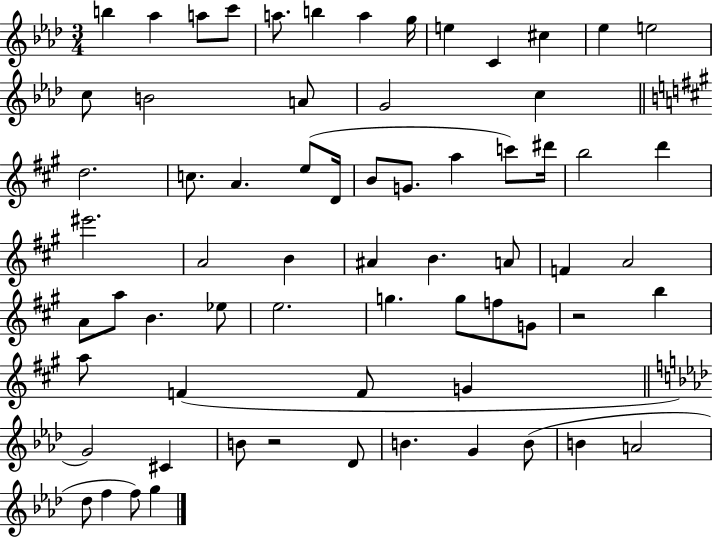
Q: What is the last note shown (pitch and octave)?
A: G5